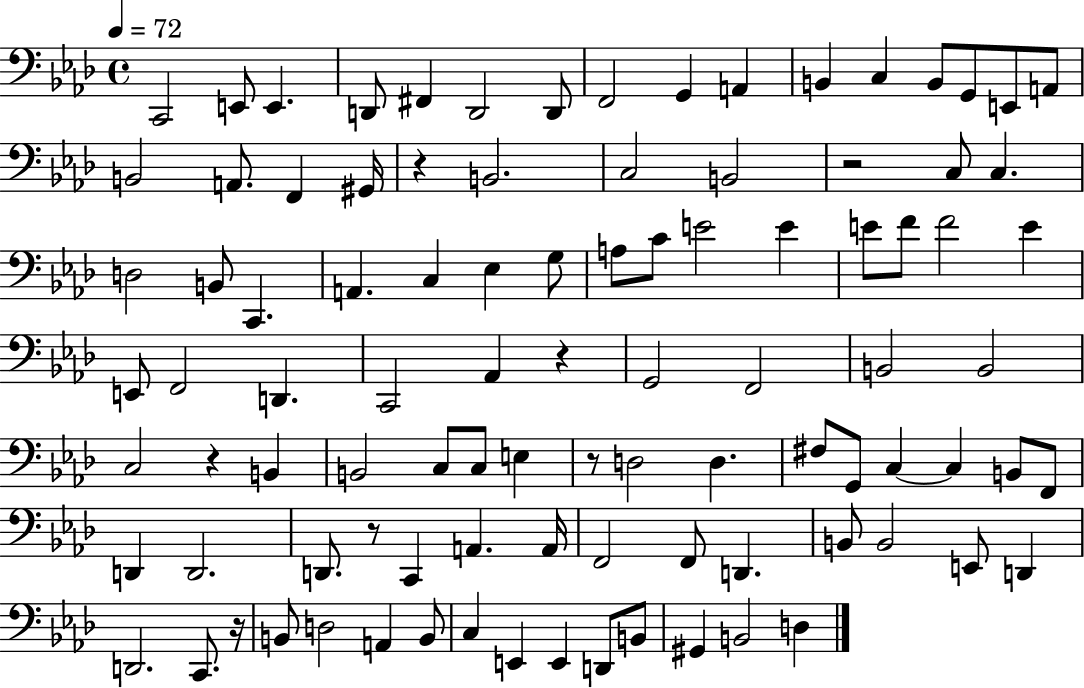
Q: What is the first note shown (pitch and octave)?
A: C2